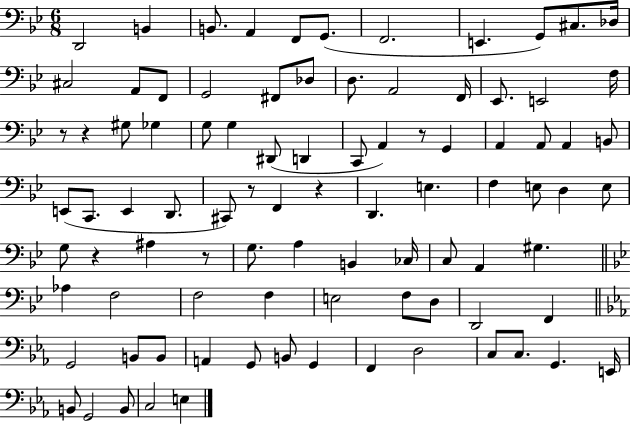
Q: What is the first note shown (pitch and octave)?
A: D2